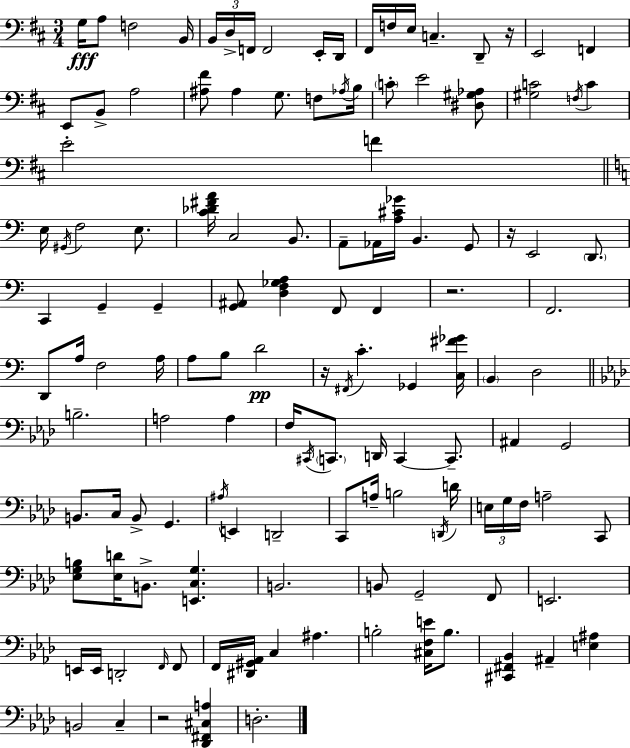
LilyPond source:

{
  \clef bass
  \numericTimeSignature
  \time 3/4
  \key d \major
  g16\fff a8 f2 b,16 | \tuplet 3/2 { b,16 d16-> f,16 } f,2 e,16-. d,16 | fis,16 f16 e16 c4.-- d,8-- r16 | e,2 f,4 | \break e,8 b,8-> a2 | <ais fis'>8 ais4 g8. f8 \acciaccatura { aes16 } b16 | \parenthesize c'8-. e'2 <dis gis aes>8 | <gis c'>2 \acciaccatura { f16 } c'4 | \break e'2-. f'4 | \bar "||" \break \key c \major e16 \acciaccatura { gis,16 } f2 e8. | <c' des' fis' a'>16 c2 b,8. | a,8-- aes,16 <a cis' ges'>16 b,4. g,8 | r16 e,2 \parenthesize d,8. | \break c,4 g,4-- g,4-- | <g, ais,>8 <d f ges a>4 f,8 f,4 | r2. | f,2. | \break d,8 a16 f2 a16 | a8 b8 d'2\pp | r16 \acciaccatura { fis,16 } c'4.-. ges,4 <c fis' ges'>16 | \parenthesize b,4 d2 | \break \bar "||" \break \key f \minor b2.-- | a2 a4 | f16 \acciaccatura { cis,16 } \parenthesize c,8. d,16 c,4~ c,8.-- | ais,4 g,2 | \break b,8. c16 b,8-> g,4. | \acciaccatura { ais16 } e,4 d,2-- | c,8 a16-- b2 \acciaccatura { d,16 } d'16 | \tuplet 3/2 { e16 g16 f16 } a2-- c,8 | \break <ees g b>8 <ees d'>16 b,8.-> <e, c g>4. | b,2. | b,8 g,2-- f,8 | e,2. | \break e,16 e,16 d,2-. \grace { f,16 } f,8 | f,16 <dis, gis, aes,>16 c4 ais4. | b2-. <cis f e'>16 b8. | <cis, fis, bes,>4 ais,4-- <e ais>4 | \break b,2 c4-- | r2 <des, fis, cis a>4 | d2.-. | \bar "|."
}